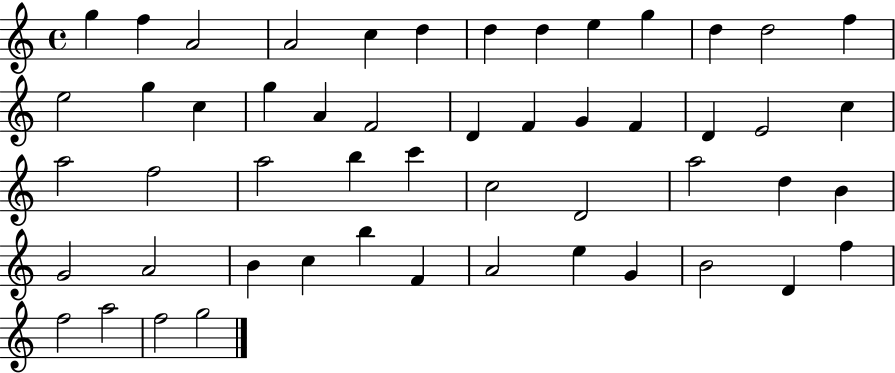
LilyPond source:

{
  \clef treble
  \time 4/4
  \defaultTimeSignature
  \key c \major
  g''4 f''4 a'2 | a'2 c''4 d''4 | d''4 d''4 e''4 g''4 | d''4 d''2 f''4 | \break e''2 g''4 c''4 | g''4 a'4 f'2 | d'4 f'4 g'4 f'4 | d'4 e'2 c''4 | \break a''2 f''2 | a''2 b''4 c'''4 | c''2 d'2 | a''2 d''4 b'4 | \break g'2 a'2 | b'4 c''4 b''4 f'4 | a'2 e''4 g'4 | b'2 d'4 f''4 | \break f''2 a''2 | f''2 g''2 | \bar "|."
}